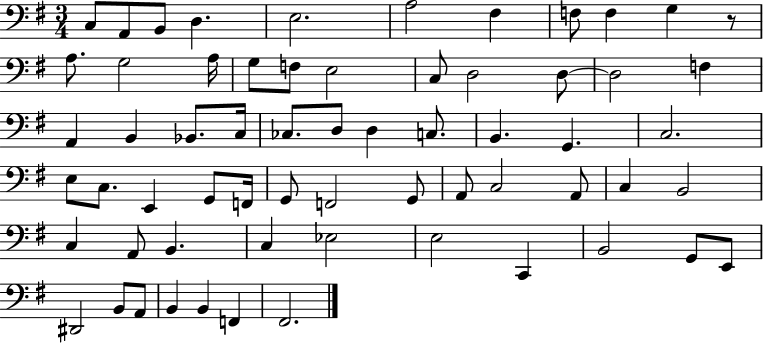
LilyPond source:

{
  \clef bass
  \numericTimeSignature
  \time 3/4
  \key g \major
  c8 a,8 b,8 d4. | e2. | a2 fis4 | f8 f4 g4 r8 | \break a8. g2 a16 | g8 f8 e2 | c8 d2 d8~ | d2 f4 | \break a,4 b,4 bes,8. c16 | ces8. d8 d4 c8. | b,4. g,4. | c2. | \break e8 c8. e,4 g,8 f,16 | g,8 f,2 g,8 | a,8 c2 a,8 | c4 b,2 | \break c4 a,8 b,4. | c4 ees2 | e2 c,4 | b,2 g,8 e,8 | \break dis,2 b,8 a,8 | b,4 b,4 f,4 | fis,2. | \bar "|."
}